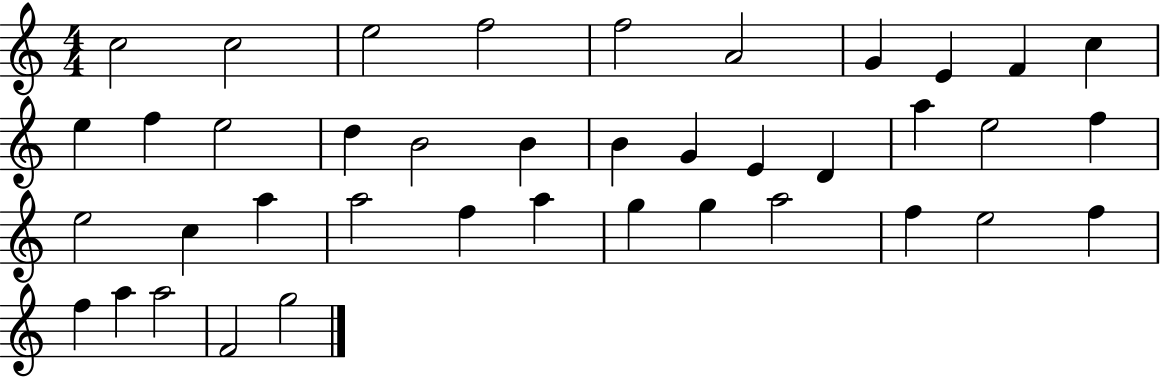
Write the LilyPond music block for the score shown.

{
  \clef treble
  \numericTimeSignature
  \time 4/4
  \key c \major
  c''2 c''2 | e''2 f''2 | f''2 a'2 | g'4 e'4 f'4 c''4 | \break e''4 f''4 e''2 | d''4 b'2 b'4 | b'4 g'4 e'4 d'4 | a''4 e''2 f''4 | \break e''2 c''4 a''4 | a''2 f''4 a''4 | g''4 g''4 a''2 | f''4 e''2 f''4 | \break f''4 a''4 a''2 | f'2 g''2 | \bar "|."
}